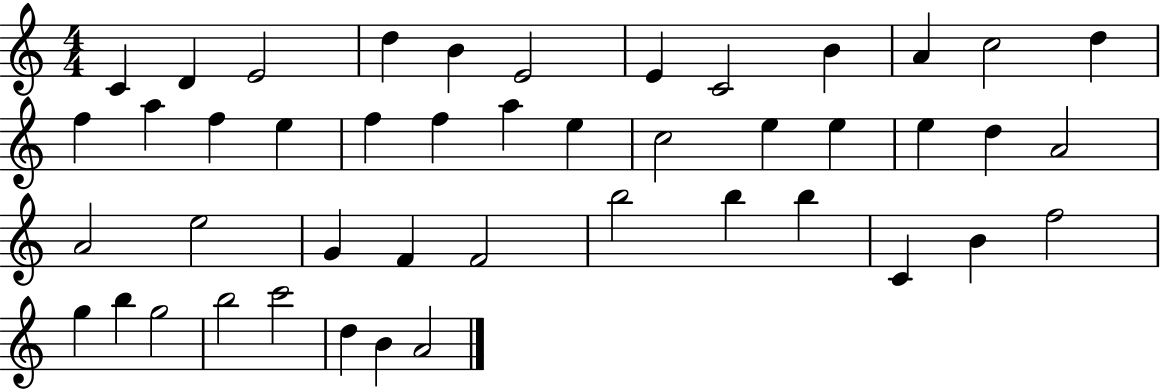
{
  \clef treble
  \numericTimeSignature
  \time 4/4
  \key c \major
  c'4 d'4 e'2 | d''4 b'4 e'2 | e'4 c'2 b'4 | a'4 c''2 d''4 | \break f''4 a''4 f''4 e''4 | f''4 f''4 a''4 e''4 | c''2 e''4 e''4 | e''4 d''4 a'2 | \break a'2 e''2 | g'4 f'4 f'2 | b''2 b''4 b''4 | c'4 b'4 f''2 | \break g''4 b''4 g''2 | b''2 c'''2 | d''4 b'4 a'2 | \bar "|."
}